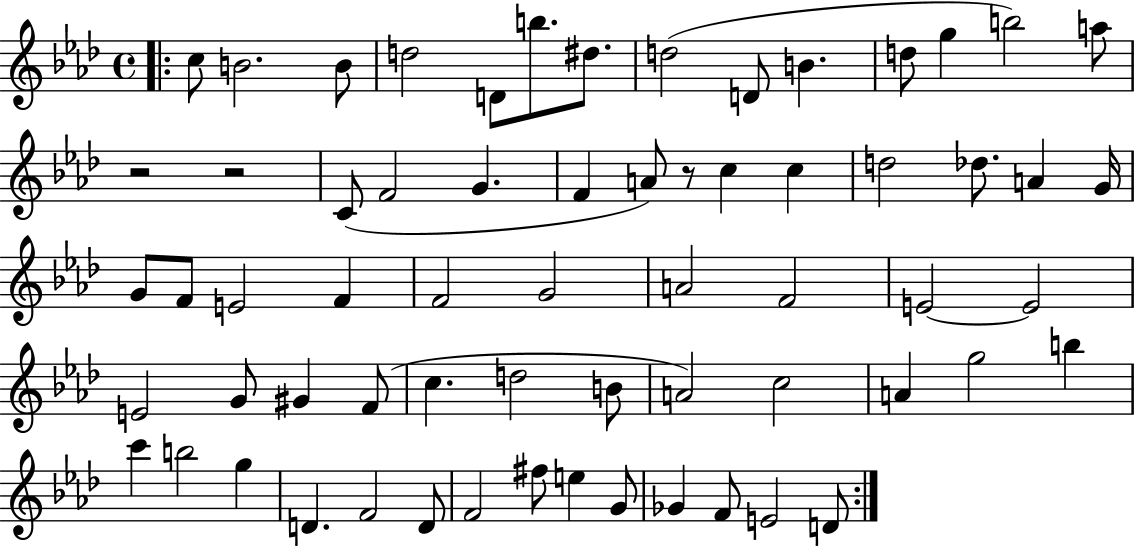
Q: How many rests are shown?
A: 3